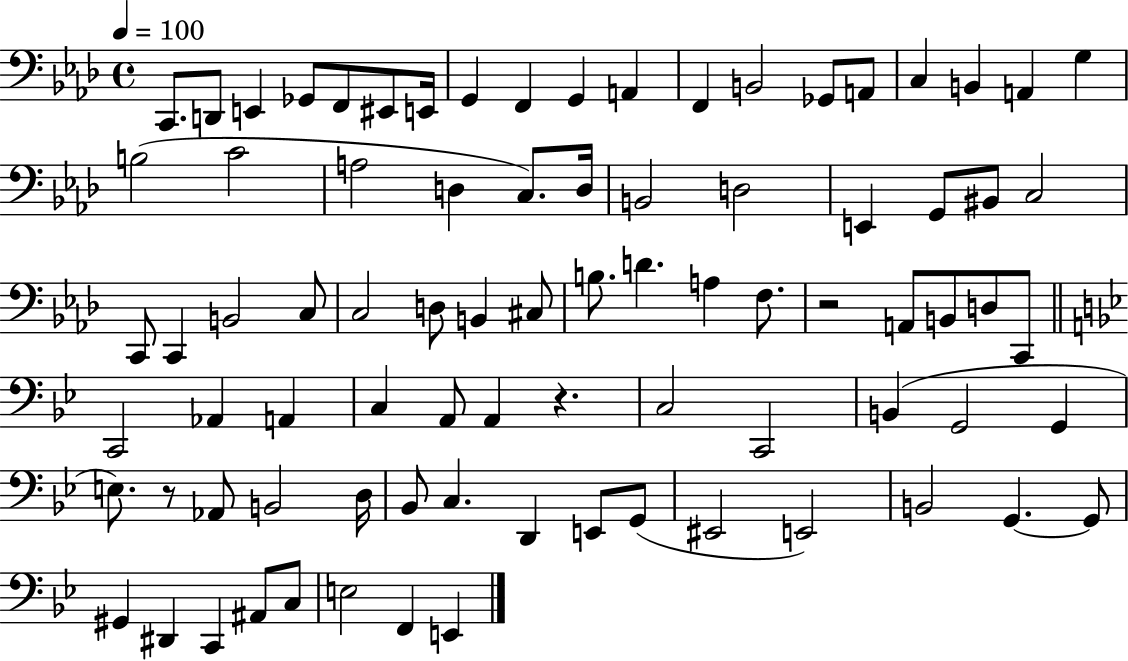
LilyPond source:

{
  \clef bass
  \time 4/4
  \defaultTimeSignature
  \key aes \major
  \tempo 4 = 100
  c,8. d,8 e,4 ges,8 f,8 eis,8 e,16 | g,4 f,4 g,4 a,4 | f,4 b,2 ges,8 a,8 | c4 b,4 a,4 g4 | \break b2( c'2 | a2 d4 c8.) d16 | b,2 d2 | e,4 g,8 bis,8 c2 | \break c,8 c,4 b,2 c8 | c2 d8 b,4 cis8 | b8. d'4. a4 f8. | r2 a,8 b,8 d8 c,8 | \break \bar "||" \break \key bes \major c,2 aes,4 a,4 | c4 a,8 a,4 r4. | c2 c,2 | b,4( g,2 g,4 | \break e8.) r8 aes,8 b,2 d16 | bes,8 c4. d,4 e,8 g,8( | eis,2 e,2) | b,2 g,4.~ g,8 | \break gis,4 dis,4 c,4 ais,8 c8 | e2 f,4 e,4 | \bar "|."
}